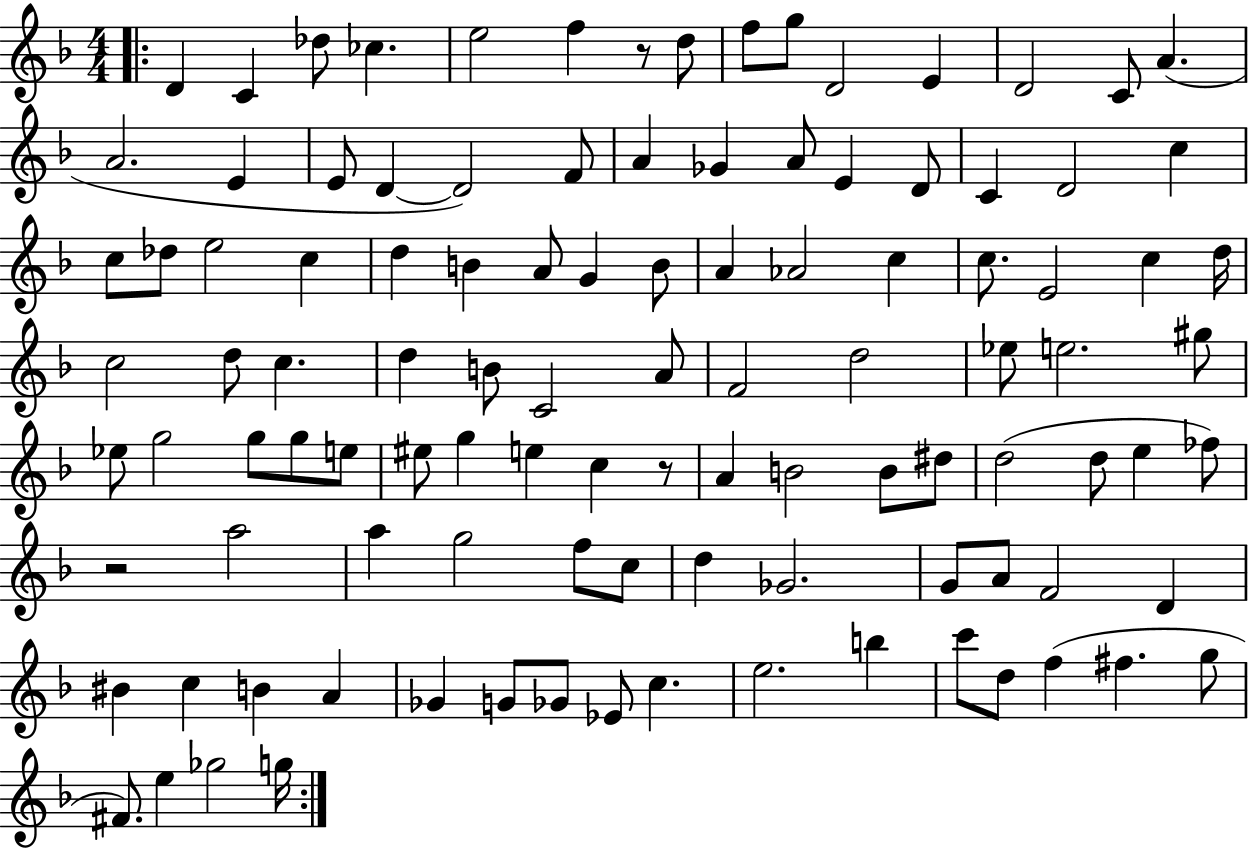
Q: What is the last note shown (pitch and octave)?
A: G5